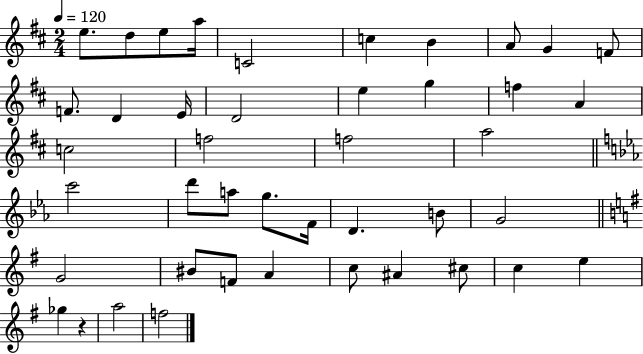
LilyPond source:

{
  \clef treble
  \numericTimeSignature
  \time 2/4
  \key d \major
  \tempo 4 = 120
  e''8. d''8 e''8 a''16 | c'2 | c''4 b'4 | a'8 g'4 f'8 | \break f'8. d'4 e'16 | d'2 | e''4 g''4 | f''4 a'4 | \break c''2 | f''2 | f''2 | a''2 | \break \bar "||" \break \key ees \major c'''2 | d'''8 a''8 g''8. f'16 | d'4. b'8 | g'2 | \break \bar "||" \break \key g \major g'2 | bis'8 f'8 a'4 | c''8 ais'4 cis''8 | c''4 e''4 | \break ges''4 r4 | a''2 | f''2 | \bar "|."
}